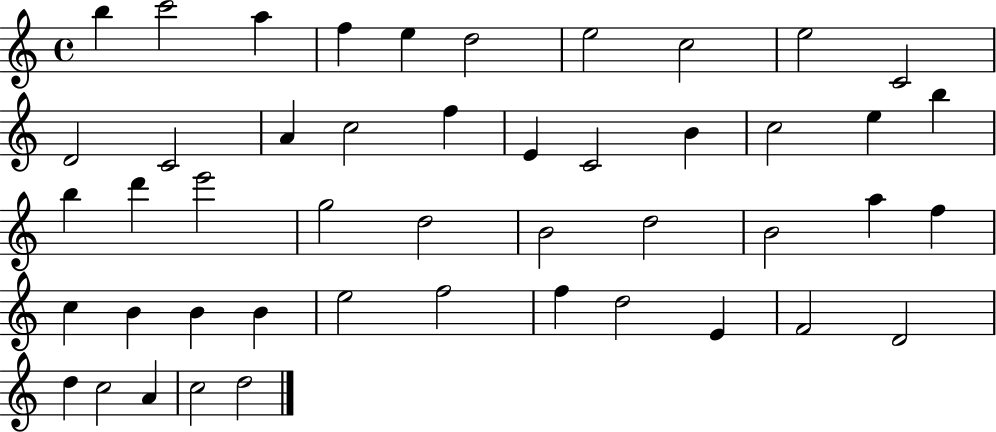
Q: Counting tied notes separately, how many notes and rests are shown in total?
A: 47